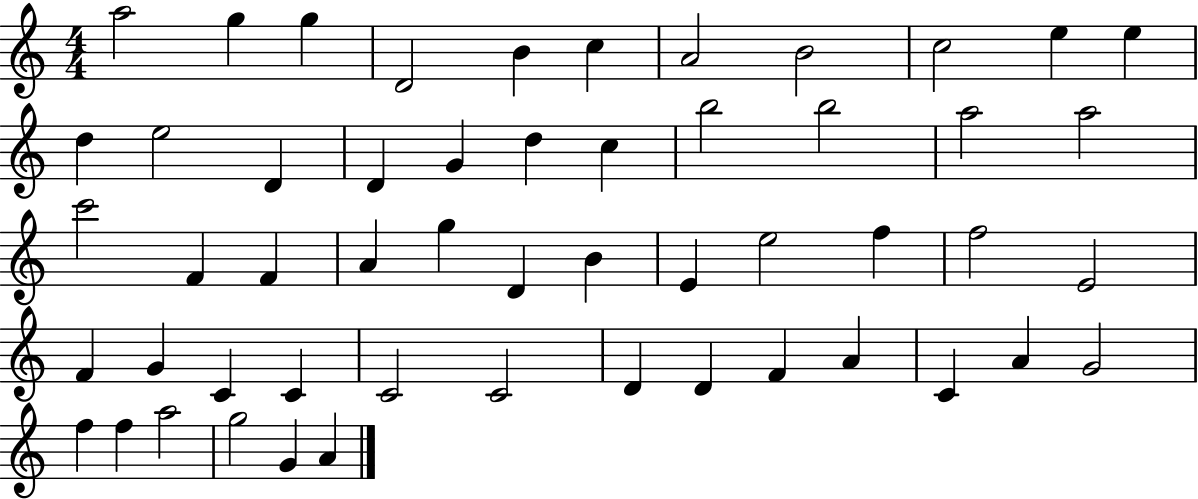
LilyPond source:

{
  \clef treble
  \numericTimeSignature
  \time 4/4
  \key c \major
  a''2 g''4 g''4 | d'2 b'4 c''4 | a'2 b'2 | c''2 e''4 e''4 | \break d''4 e''2 d'4 | d'4 g'4 d''4 c''4 | b''2 b''2 | a''2 a''2 | \break c'''2 f'4 f'4 | a'4 g''4 d'4 b'4 | e'4 e''2 f''4 | f''2 e'2 | \break f'4 g'4 c'4 c'4 | c'2 c'2 | d'4 d'4 f'4 a'4 | c'4 a'4 g'2 | \break f''4 f''4 a''2 | g''2 g'4 a'4 | \bar "|."
}